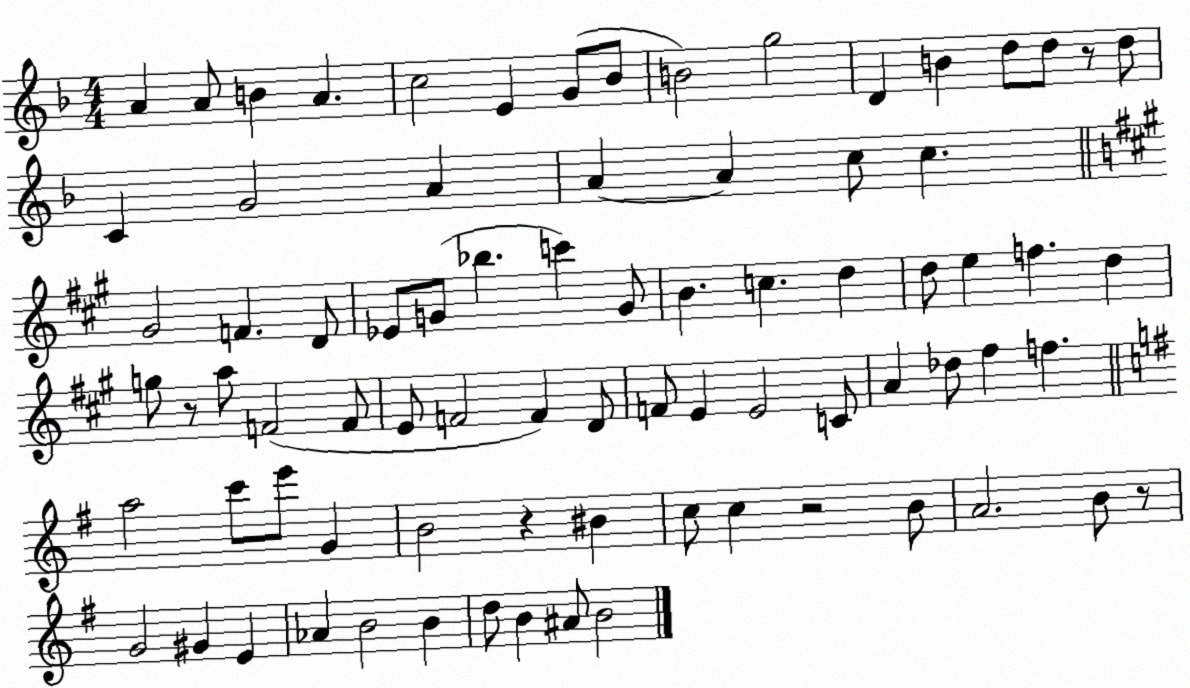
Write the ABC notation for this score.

X:1
T:
M:4/4
L:1/8
K:F
A2 A =B2 A3 | c4 E2 (G B | =B4) g4 | D2 =B2 d d z d |
C2 G4 A2 | A2- A2 c c3 ||
K:A
G4 =F3 D | _E (=G _b3 =c'2) =G | B3 =c3 d2 | d e2 =f3 d2 |
=g z a (=F4 =F | E =F4 =F2) D | =F E2 E4 =C | A2 _d f2 =f3 ||
K:G
a4 c' e' G2 | B4 z2 ^B2 | c c2 z4 B | A6 B z |
G4 ^G2 E2 | _A2 B4 B2 | d B2 ^A B4 |]